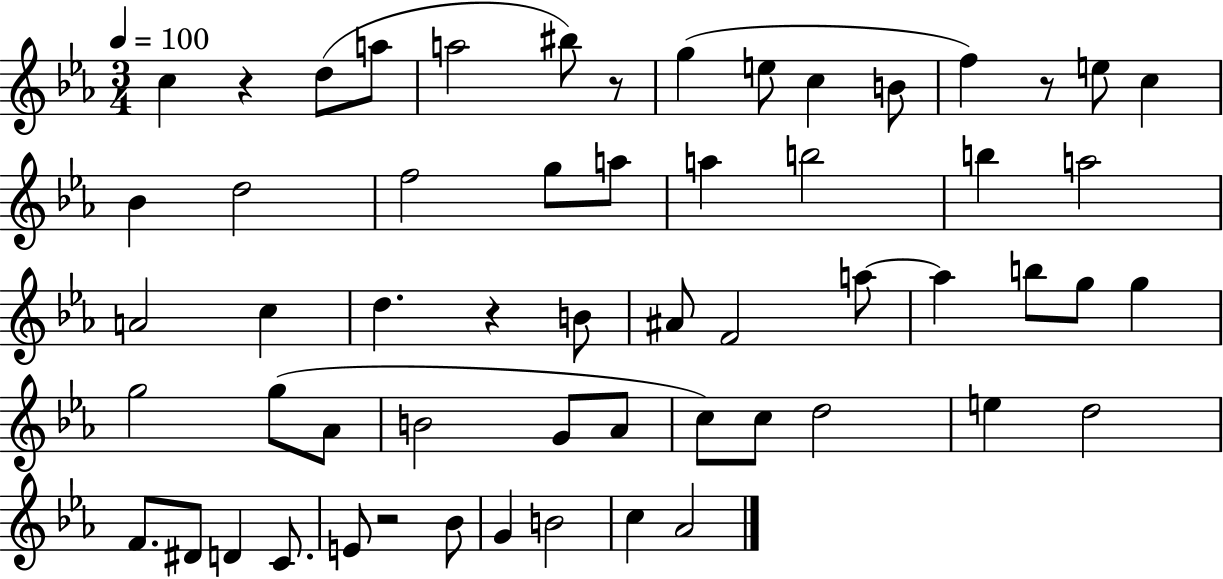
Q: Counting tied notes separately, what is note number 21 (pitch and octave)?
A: A5